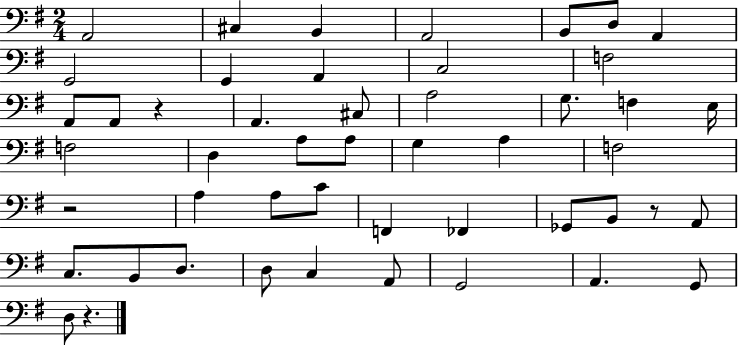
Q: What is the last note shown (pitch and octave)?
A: D3